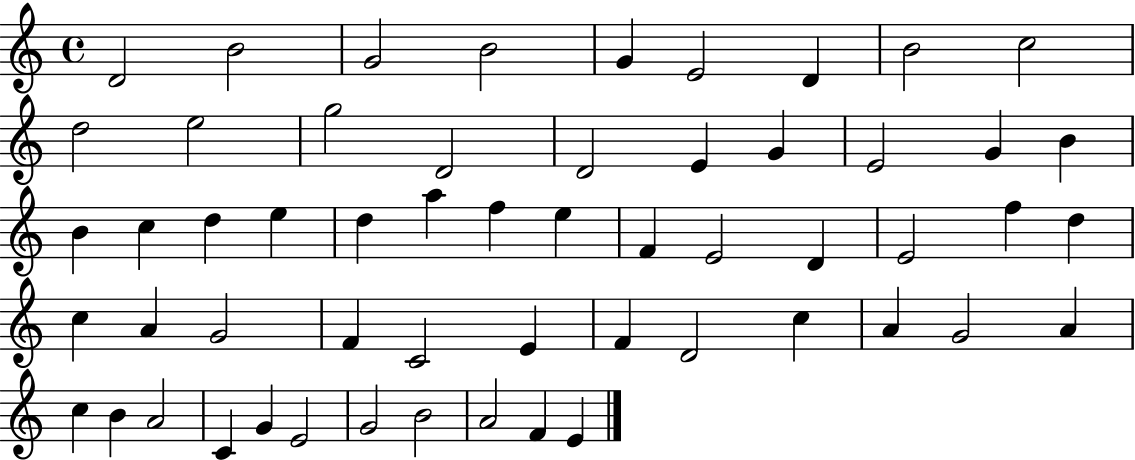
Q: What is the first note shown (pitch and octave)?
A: D4